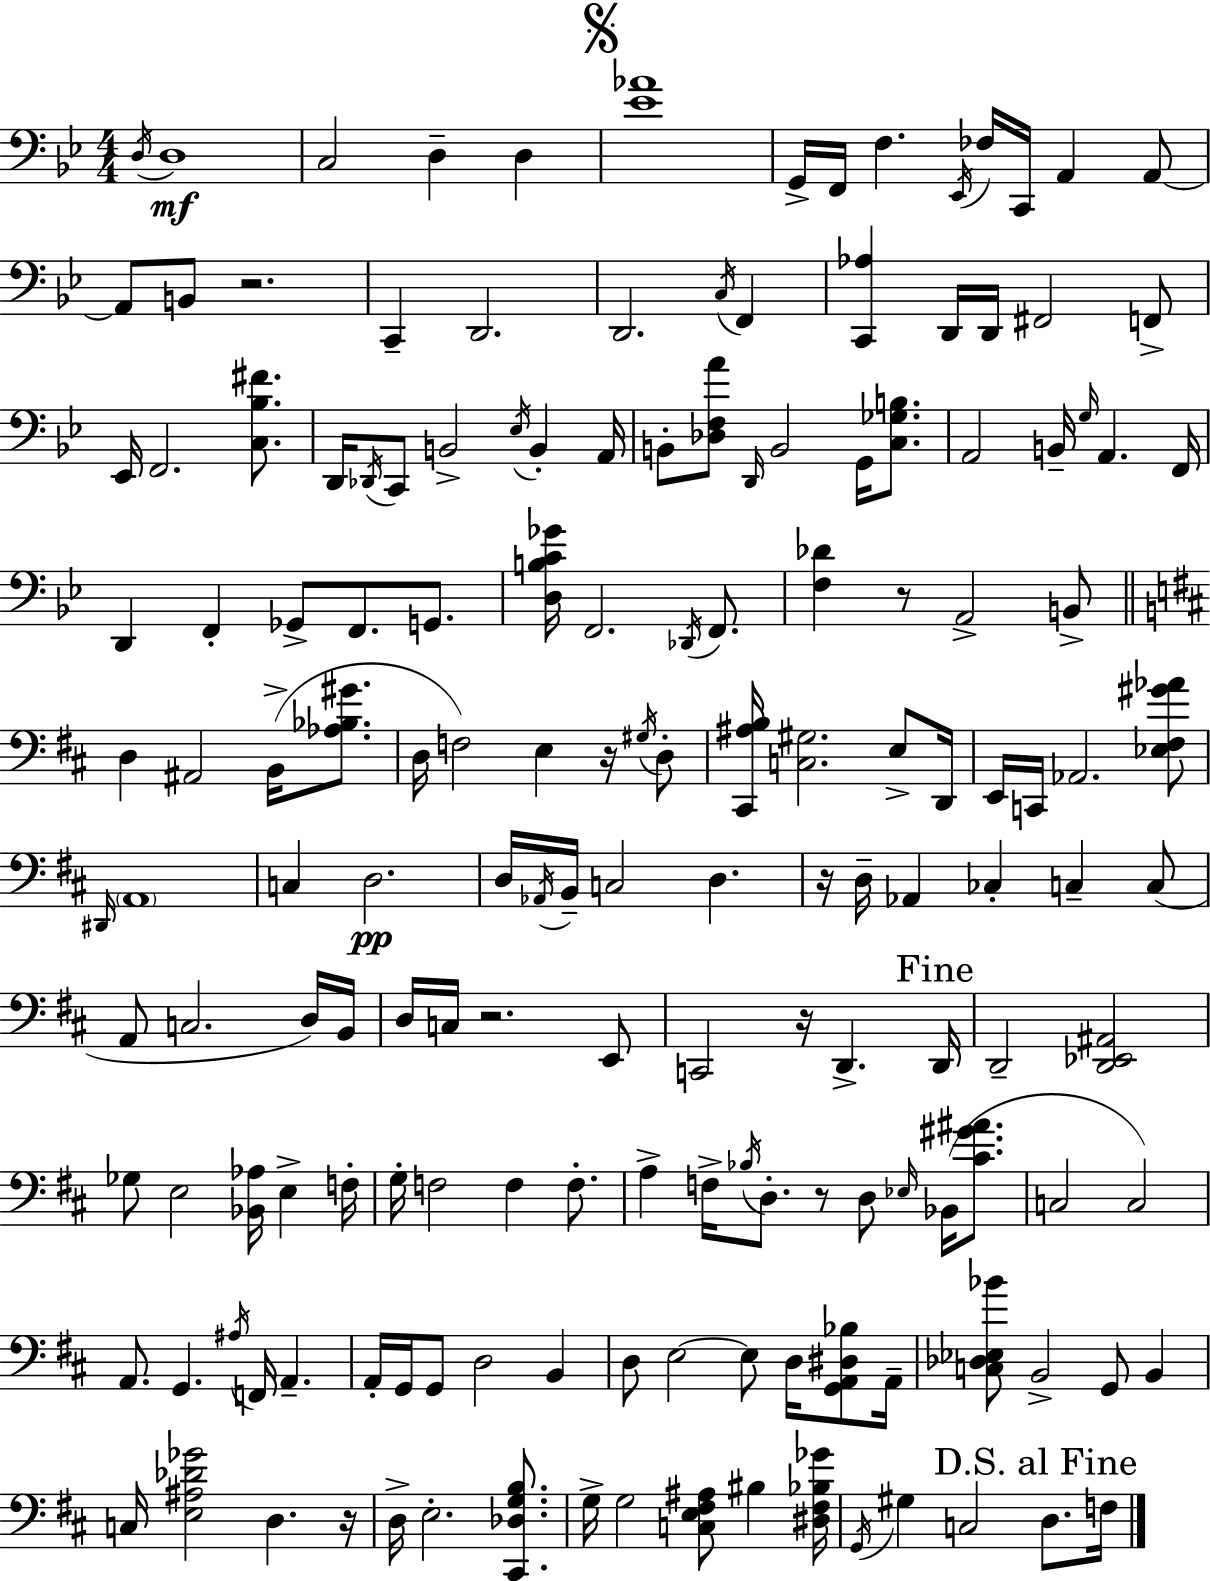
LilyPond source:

{
  \clef bass
  \numericTimeSignature
  \time 4/4
  \key g \minor
  \acciaccatura { d16 }\mf d1 | c2 d4-- d4 | \mark \markup { \musicglyph "scripts.segno" } <ees' aes'>1 | g,16-> f,16 f4. \acciaccatura { ees,16 } fes16 c,16 a,4 a,8~ | \break a,8 b,8 r2. | c,4-- d,2. | d,2. \acciaccatura { c16 } f,4 | <c, aes>4 d,16 d,16 fis,2 f,8-> | \break ees,16 f,2. <c bes fis'>8. | d,16 \acciaccatura { des,16 } c,8 b,2-> \acciaccatura { ees16 } b,4-. a,16 | b,8-. <des f a'>8 \grace { d,16 } b,2 g,16 <c ges b>8. | a,2 b,16-- \grace { g16 } a,4. f,16 | \break d,4 f,4-. ges,8-> f,8. g,8. | <d b c' ges'>16 f,2. \acciaccatura { des,16 } f,8. | <f des'>4 r8 a,2-> b,8-> | \bar "||" \break \key d \major d4 ais,2 b,16->( <aes bes gis'>8. | d16 f2) e4 r16 \acciaccatura { gis16 } d8-. | <cis, ais b>16 <c gis>2. e8-> d,16 | e,16 c,16 aes,2. <ees fis gis' aes'>8 | \break \grace { dis,16 } \parenthesize a,1 | c4 d2.\pp | d16 \acciaccatura { aes,16 } b,16-- c2 d4. | r16 d16-- aes,4 ces4-. c4-- c8( | \break a,8 c2. d16) b,16 | d16 c16 r2. e,8 | c,2 r16 d,4.-> d,16 | \once \override Score.RehearsalMark.break-visibility = #begin-of-line-invisible \once \override Score.RehearsalMark.self-alignment-X = #RIGHT \mark "Fine" d,2-- <d, ees, ais,>2 | \break ges8 e2 <bes, aes>16 e4-> f16-. | g16-. f2 f4 f8.-. | a4-> f16-> \acciaccatura { bes16 } d8.-. r8 d8 \grace { ees16 } bes,16( <cis' gis' ais'>8. | c2 c2) | \break a,8. g,4. \acciaccatura { ais16 } f,16 a,4.-- | a,16-. g,16 g,8 d2 b,4 | d8 e2~ e8 d16 <g, a, dis bes>8 a,16-- | <c des ees bes'>8 b,2-> g,8 b,4 | \break c16 <e ais des' ges'>2 d4. r16 | d16-> e2.-. <cis, des g b>8. | g16-> g2 <c e fis ais>8 bis4 <dis fis bes ges'>16 | \acciaccatura { g,16 } gis4 c2 d8. f16 | \break \once \override Score.RehearsalMark.break-visibility = #begin-of-line-invisible \once \override Score.RehearsalMark.self-alignment-X = #RIGHT \mark "D.S. al Fine" \bar "|."
}